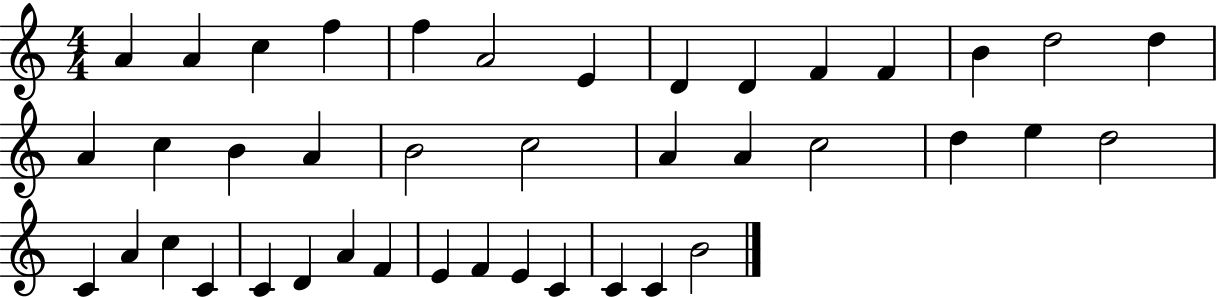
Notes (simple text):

A4/q A4/q C5/q F5/q F5/q A4/h E4/q D4/q D4/q F4/q F4/q B4/q D5/h D5/q A4/q C5/q B4/q A4/q B4/h C5/h A4/q A4/q C5/h D5/q E5/q D5/h C4/q A4/q C5/q C4/q C4/q D4/q A4/q F4/q E4/q F4/q E4/q C4/q C4/q C4/q B4/h